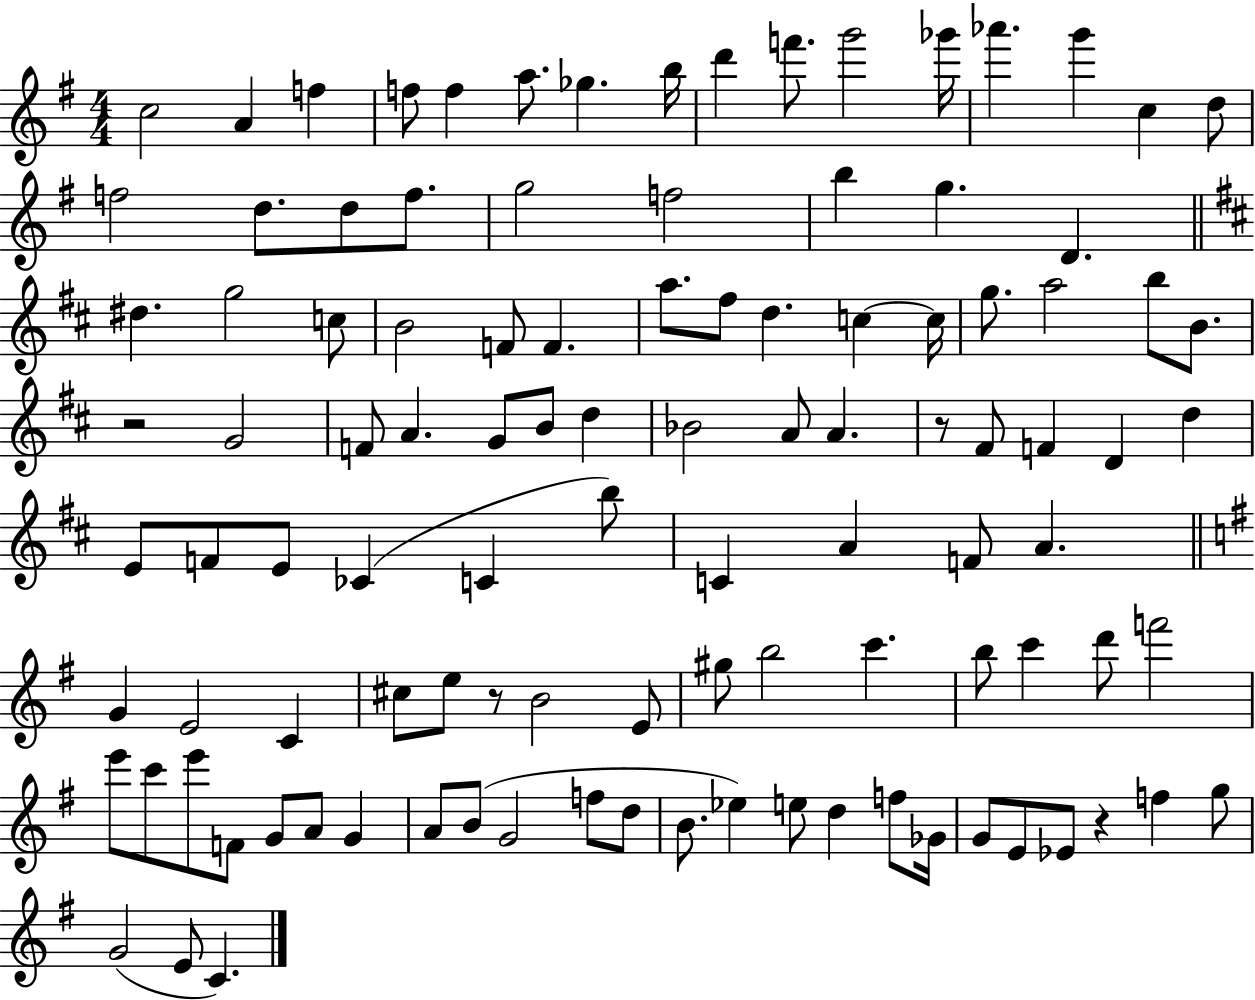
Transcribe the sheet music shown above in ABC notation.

X:1
T:
M:4/4
L:1/8
K:G
c4 A2 =f2 | =f =f2 a3/2 _g3 b/2 | d'2 =f'3/2 g'4 _g'/2 | _a'3 g'2 c2 d |
=f4 d3/2 d =f3/2 | g4 =f4 | b2 g3 D3 ||
K:D
^d3 g4 =c | B4 =F =F3 | a3/2 f d3 =c2- =c/2 | g3/2 a4 b B3/2 |
z4 G4 | =F A3 G B d2 | _B4 A A3 | z F =F2 D2 d2 |
E =F E (_C2 =C2 b) | =C2 A2 =F A3 ||
K:Em
G2 E4 C2 | ^c e z B4 E | ^g b4 c'3 | b c'2 d' =f'4 |
e' c' e' =F G A G2 | A (B G4 =f d | B3/2 _e2) =e d2 =f _G/2 | G E _E z2 =f2 g |
(G4 E C3) |]